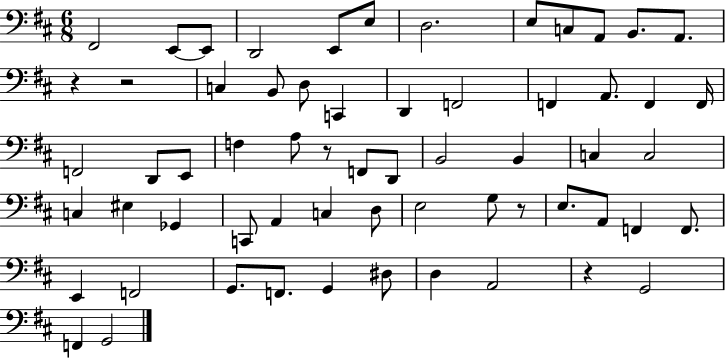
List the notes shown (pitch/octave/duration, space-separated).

F#2/h E2/e E2/e D2/h E2/e E3/e D3/h. E3/e C3/e A2/e B2/e. A2/e. R/q R/h C3/q B2/e D3/e C2/q D2/q F2/h F2/q A2/e. F2/q F2/s F2/h D2/e E2/e F3/q A3/e R/e F2/e D2/e B2/h B2/q C3/q C3/h C3/q E#3/q Gb2/q C2/e A2/q C3/q D3/e E3/h G3/e R/e E3/e. A2/e F2/q F2/e. E2/q F2/h G2/e. F2/e. G2/q D#3/e D3/q A2/h R/q G2/h F2/q G2/h